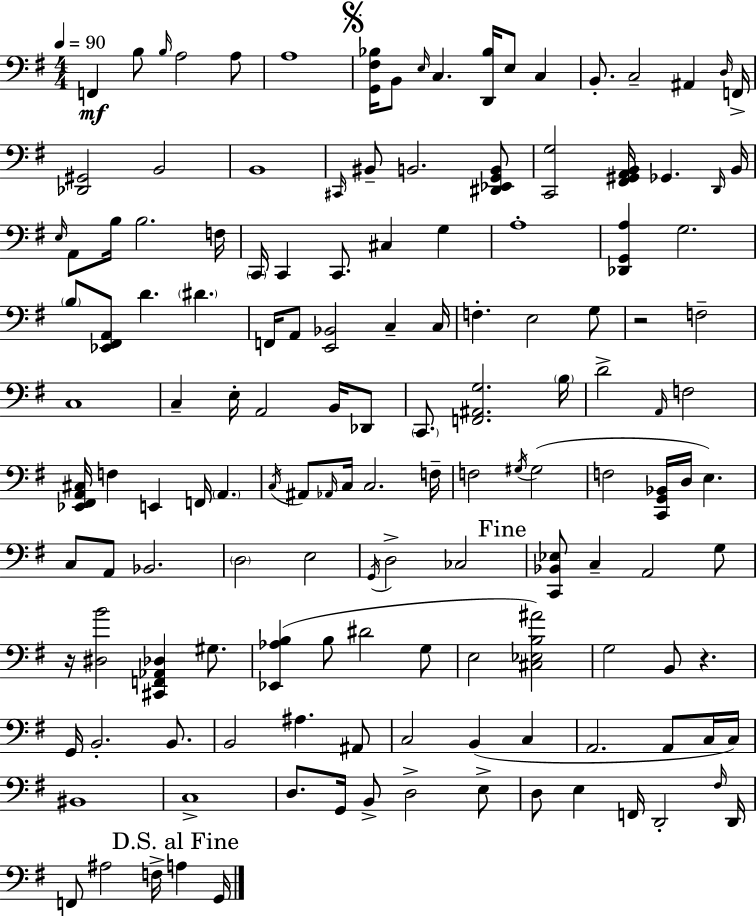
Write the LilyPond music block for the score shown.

{
  \clef bass
  \numericTimeSignature
  \time 4/4
  \key g \major
  \tempo 4 = 90
  f,4\mf b8 \grace { b16 } a2 a8 | a1 | \mark \markup { \musicglyph "scripts.segno" } <g, fis bes>16 b,8 \grace { e16 } c4. <d, bes>16 e8 c4 | b,8.-. c2-- ais,4 \grace { d16 } f,16-> | \break <des, gis,>2 b,2 | b,1 | \grace { cis,16 } bis,8-- b,2. <dis, ees, g, b,>8 | <c, g>2 <fis, gis, a, b,>16 ges,4. \grace { d,16 } b,16 | \break \grace { e16 } a,8 b16 b2. f16 | \parenthesize c,16 c,4 c,8. cis4 g4 | a1-. | <des, g, a>4 g2. | \break \parenthesize b8 <ees, fis, a,>8 d'4. \parenthesize dis'4. | f,16 a,8 <e, bes,>2 c4-- c16 | f4.-. e2 g8 | r2 f2-- | \break c1 | c4-- e16-. a,2 b,16 des,8 | \parenthesize c,8. <f, ais, g>2. \parenthesize b16 | d'2-> \grace { a,16 } f2 | \break <ees, fis, a, cis>16 f4 e,4 f,16 \parenthesize a,4. | \acciaccatura { c16 } ais,8 \grace { aes,16 } c16 c2. f16-- | f2 \acciaccatura { gis16 } gis2( | f2 <c, g, bes,>16 d16 e4.) | \break c8 a,8 bes,2. | \parenthesize d2 e2 | \acciaccatura { g,16 } d2-> ces2 | \once \override Score.RehearsalMark.break-visibility = #begin-of-line-invisible \once \override Score.RehearsalMark.self-alignment-X = #RIGHT \mark "Fine" <c, bes, ees>8 c4-- a,2 g8 | \break r16 <dis b'>2 <cis, f, aes, des>4 gis8. | <ees, aes b>4( b8 dis'2 g8 | e2 <cis ees b ais'>2) | g2 b,8 r4. | \break g,16 b,2.-. b,8. | b,2 ais4. ais,8 | c2 b,4( c4 | a,2. a,8 c16 c16) | \break bis,1 | c1-> | d8. g,16 b,8-> d2-> e8-> | d8 e4 f,16 d,2-. \grace { fis16 } d,16 | \break f,8 ais2 f16-> a4 g,16 | \once \override Score.RehearsalMark.break-visibility = #begin-of-line-invisible \once \override Score.RehearsalMark.self-alignment-X = #RIGHT \mark "D.S. al Fine" \bar "|."
}